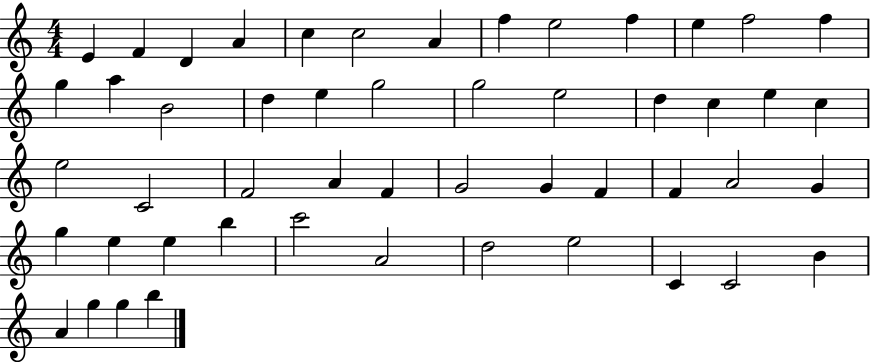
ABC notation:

X:1
T:
M:4/4
L:1/8
K:C
E2 F2 D2 A2 | c2 c4 A2 | f2 e4 f2 | e2 f4 f2 |
g2 a2 B4 | d2 e2 g4 | g4 e4 | d2 c2 e2 c2 |
e4 C4 | F4 A2 F2 | G4 G2 F2 | F2 A4 G2 |
g2 e2 e2 b2 | c'4 A4 | d4 e4 | C2 C4 B2 |
A2 g2 g2 b2 |]